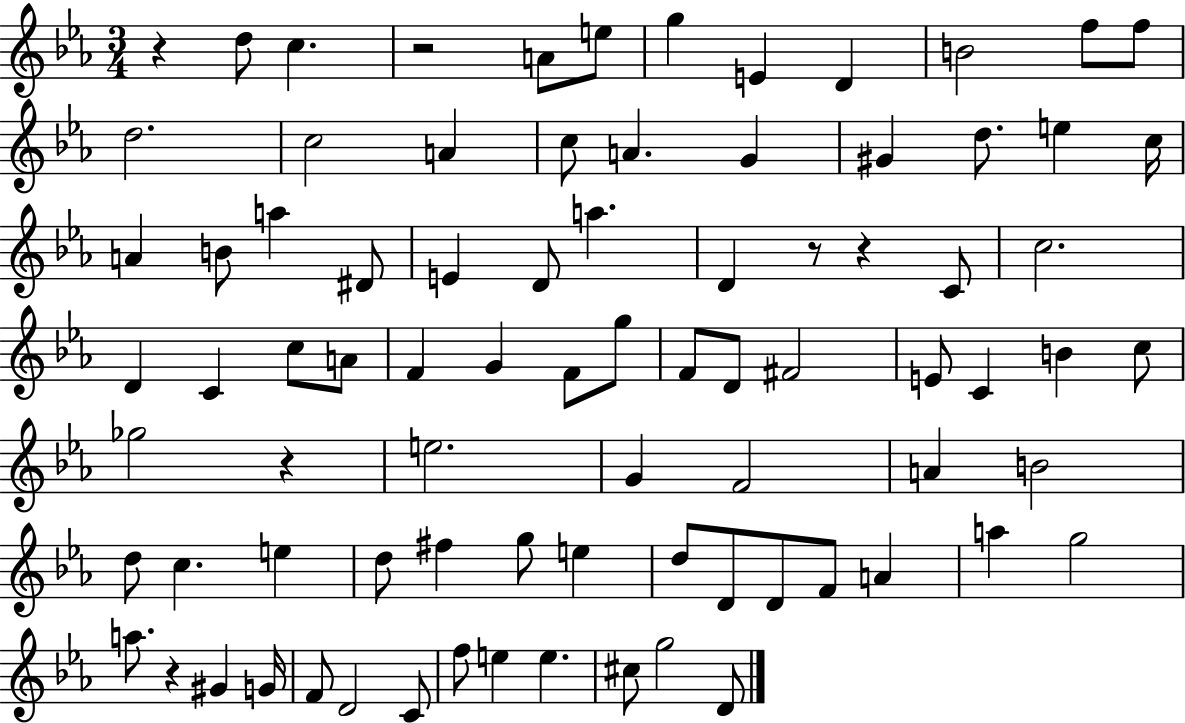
R/q D5/e C5/q. R/h A4/e E5/e G5/q E4/q D4/q B4/h F5/e F5/e D5/h. C5/h A4/q C5/e A4/q. G4/q G#4/q D5/e. E5/q C5/s A4/q B4/e A5/q D#4/e E4/q D4/e A5/q. D4/q R/e R/q C4/e C5/h. D4/q C4/q C5/e A4/e F4/q G4/q F4/e G5/e F4/e D4/e F#4/h E4/e C4/q B4/q C5/e Gb5/h R/q E5/h. G4/q F4/h A4/q B4/h D5/e C5/q. E5/q D5/e F#5/q G5/e E5/q D5/e D4/e D4/e F4/e A4/q A5/q G5/h A5/e. R/q G#4/q G4/s F4/e D4/h C4/e F5/e E5/q E5/q. C#5/e G5/h D4/e